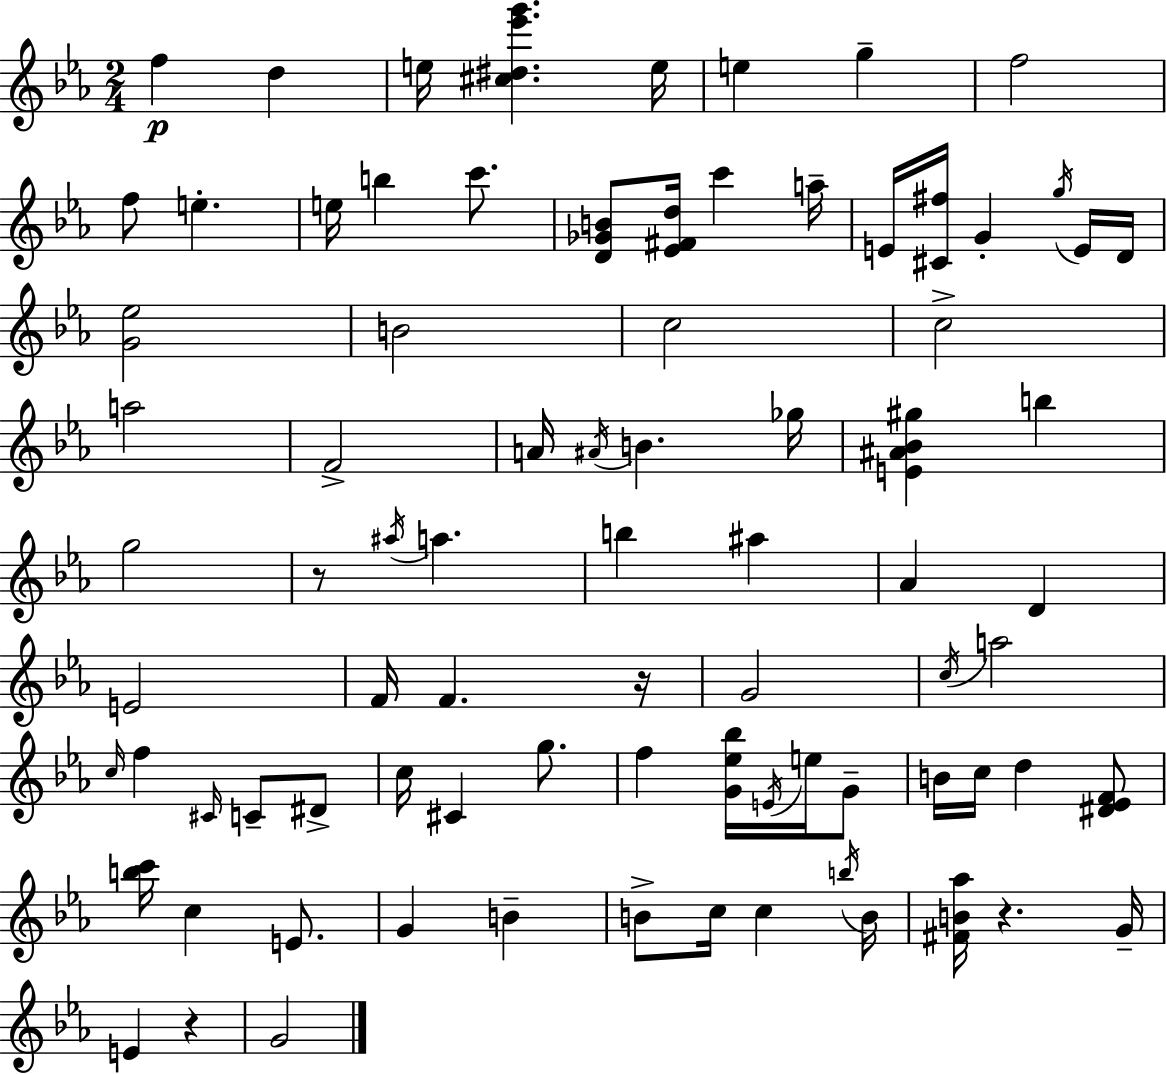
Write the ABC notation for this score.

X:1
T:
M:2/4
L:1/8
K:Eb
!p!f2 d2 | =e/2 [^c^d_e'g']3 =e/2 | =e2 !tenuto!g2 | f4 |
f .=e3 | =e/2 =b2 c'3/2 | [D_G=B] [E^Fd]/2 c'2 !tenuto!=a/2 | =E/2 [^C^f]/2 .G2 {/g/2} =E/2 D/2 |
[Ge]4 | =B4 | c4 | !accent!c4 |
=a4 | !accent!F4 | =A/2 {/^A/2} =B3 _g/2 | [=E^AB^g]2 =b2 |
g4 | z {/^a/2} =a3 | =b2 ^a2 | A2 D2 |
=E4 | F/2 F3 z/2 | G4 | {/c/2} =a4 |
{c/2} f2 {^C/2} !tenuto!=C !accent!^D | c/2 ^C2 g3/2 | f2 [Geb]/2 {/=E/2} =e/2 !tenuto!G | =B/2 c/2 d2 [^DEF] |
[=bc']/2 c2 =E3/2 | G2 !tenuto!=B2 | !accent!=B c/2 c2 {/=b/2} =B/2 | [^F=Ba]/2 z3 !tenuto!G/2 |
=E2 z2 | G4 |]